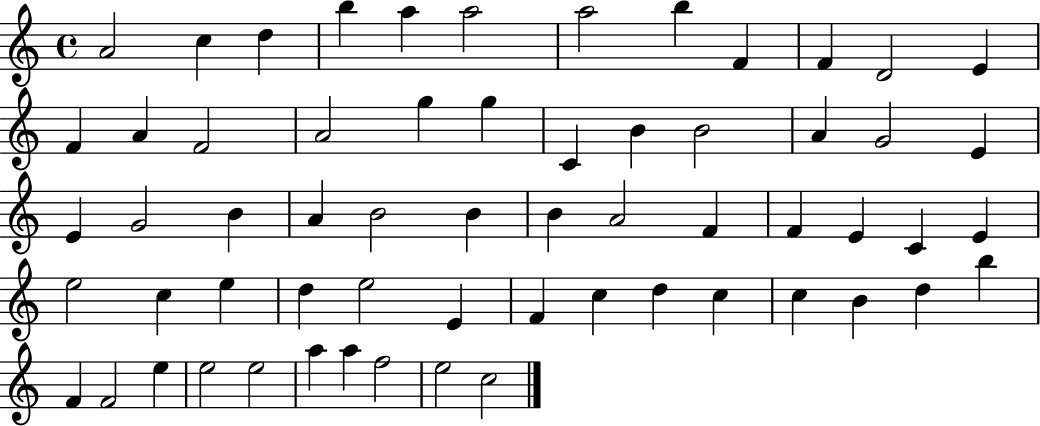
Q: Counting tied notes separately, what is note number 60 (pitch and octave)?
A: E5